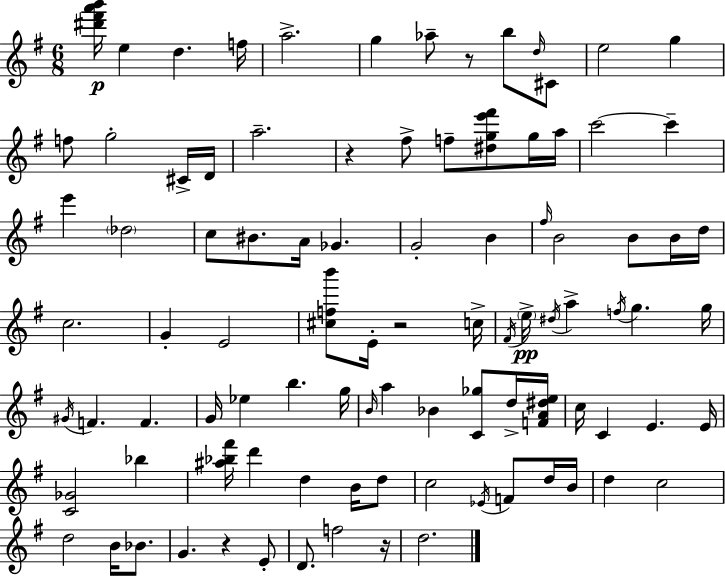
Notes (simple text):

[D#6,F#6,A6,B6]/s E5/q D5/q. F5/s A5/h. G5/q Ab5/e R/e B5/e {D5/s} C#4/e E5/h G5/q F5/e G5/h C#4/s D4/s A5/h. R/q F#5/e F5/e [D#5,G5,E6,F#6]/e G5/s A5/s C6/h C6/q E6/q Db5/h C5/e B#4/e. A4/s Gb4/q. G4/h B4/q {F#5/s} B4/h B4/e B4/s D5/s C5/h. G4/q E4/h [C#5,F5,B6]/e E4/s R/h C5/s {F#4/s} E5/s {D#5/s} A5/q {F5/s} G5/q. G5/s {G#4/s} F4/q. F4/q. G4/s Eb5/q B5/q. G5/s {B4/s} A5/q Bb4/q [C4,Gb5]/e D5/s [F4,A4,D#5,E5]/s C5/s C4/q E4/q. E4/s [C4,Gb4]/h Bb5/q [A#5,Bb5,F#6]/s D6/q D5/q B4/s D5/e C5/h {Eb4/s} F4/e D5/s B4/s D5/q C5/h D5/h B4/s Bb4/e. G4/q. R/q E4/e D4/e. F5/h R/s D5/h.